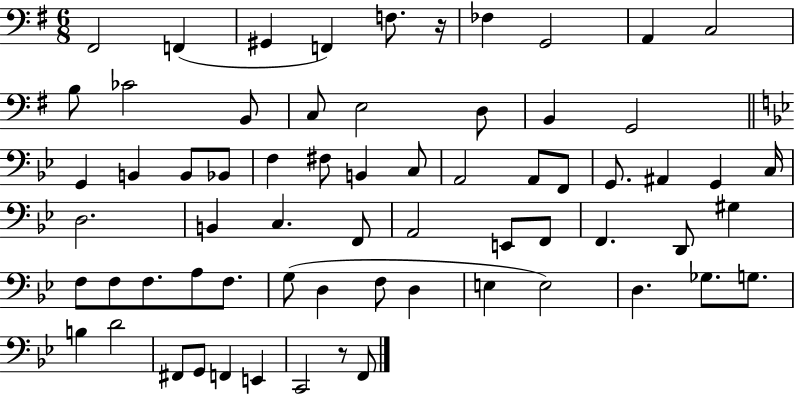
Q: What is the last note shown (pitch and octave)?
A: F2